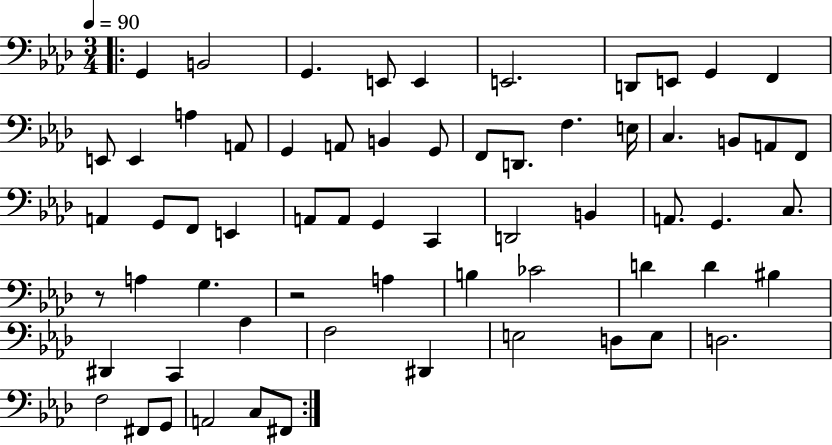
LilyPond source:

{
  \clef bass
  \numericTimeSignature
  \time 3/4
  \key aes \major
  \tempo 4 = 90
  \repeat volta 2 { \bar ".|:" g,4 b,2 | g,4. e,8 e,4 | e,2. | d,8 e,8 g,4 f,4 | \break e,8 e,4 a4 a,8 | g,4 a,8 b,4 g,8 | f,8 d,8. f4. e16 | c4. b,8 a,8 f,8 | \break a,4 g,8 f,8 e,4 | a,8 a,8 g,4 c,4 | d,2 b,4 | a,8. g,4. c8. | \break r8 a4 g4. | r2 a4 | b4 ces'2 | d'4 d'4 bis4 | \break dis,4 c,4 aes4 | f2 dis,4 | e2 d8 e8 | d2. | \break f2 fis,8 g,8 | a,2 c8 fis,8 | }
}